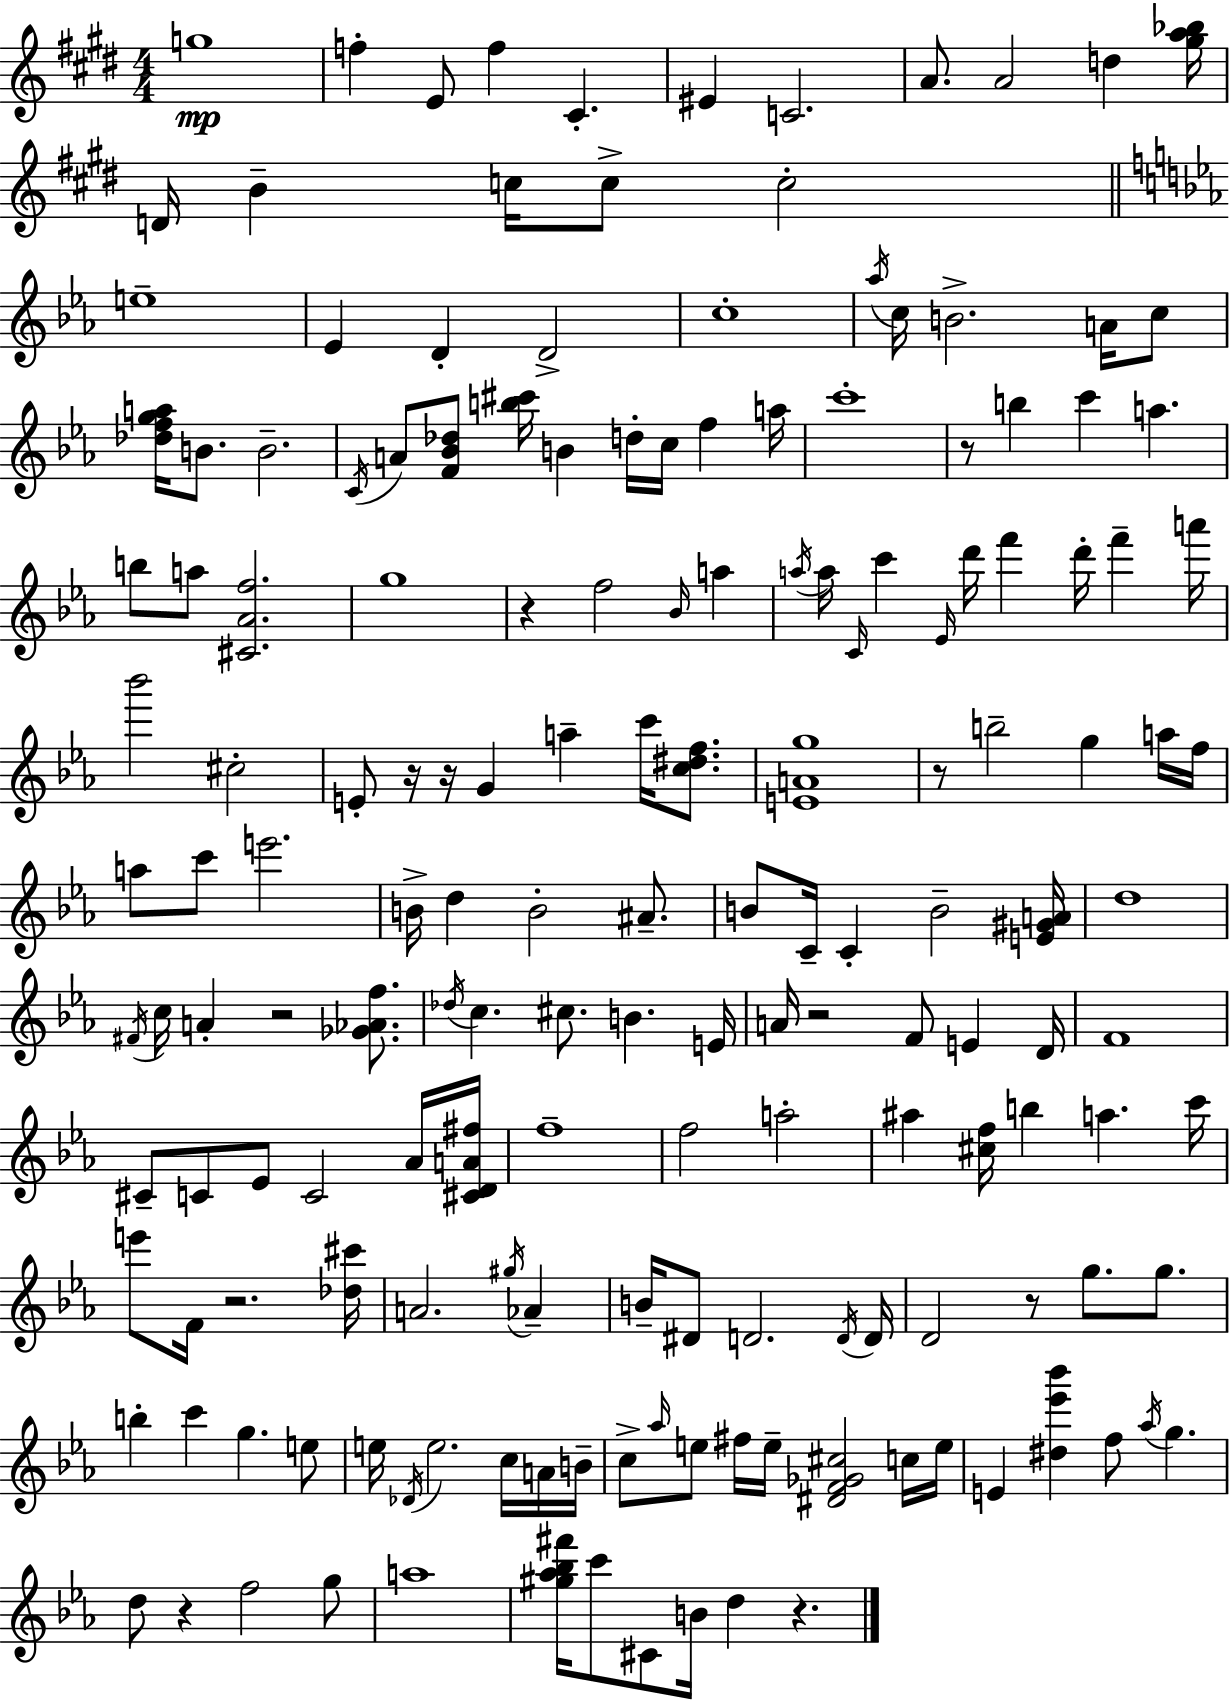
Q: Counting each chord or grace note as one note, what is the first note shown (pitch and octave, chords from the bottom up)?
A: G5